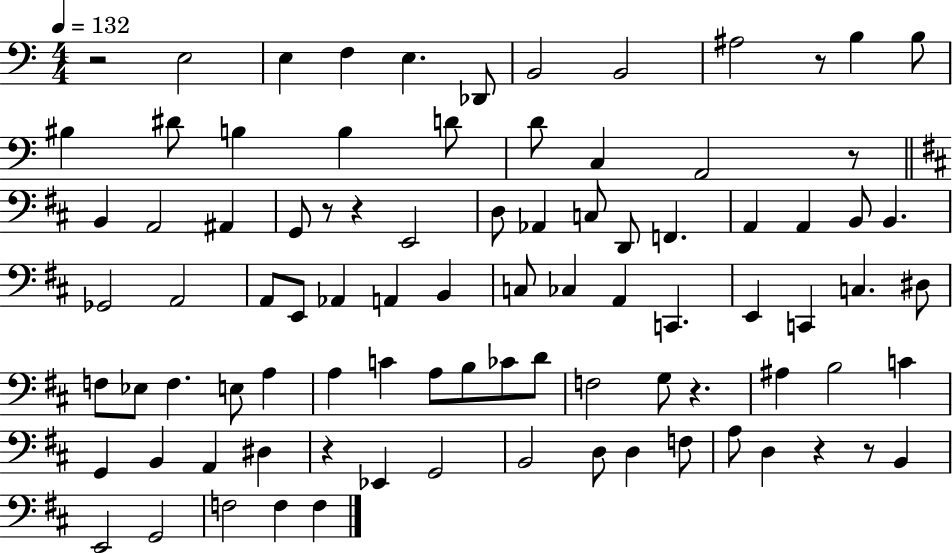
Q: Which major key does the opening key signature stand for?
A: C major